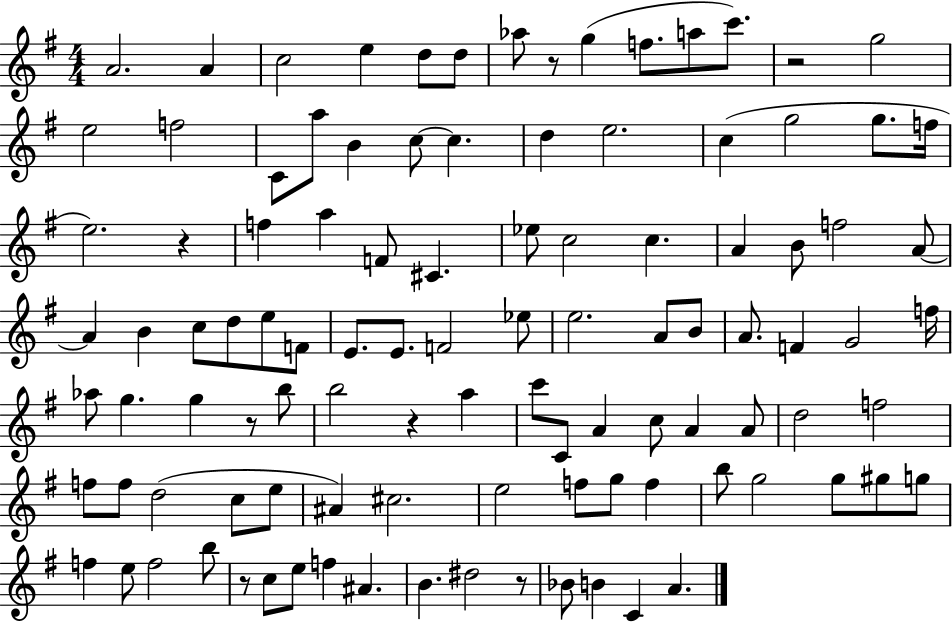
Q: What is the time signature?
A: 4/4